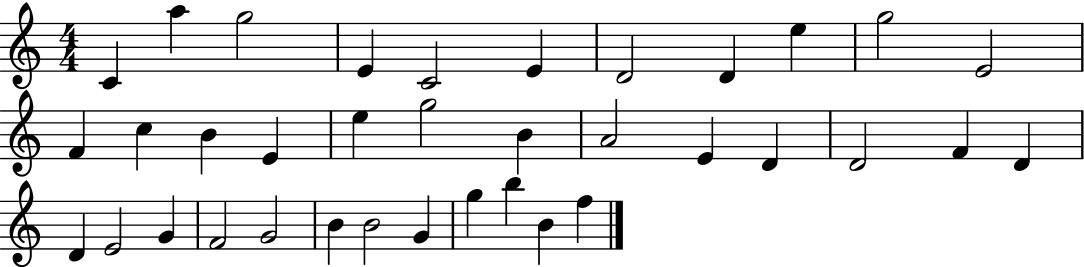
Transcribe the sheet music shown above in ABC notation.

X:1
T:
M:4/4
L:1/8
K:C
C2 a2 g4 | E2 C4 E2 | D4 D2 e2 | g4 E4 |
F2 c2 B2 E2 | e2 g4 B2 | A4 E2 D2 | D4 F2 D2 |
D2 E4 G2 | F4 G4 | B2 B4 G2 | g2 b2 B2 f2 |]